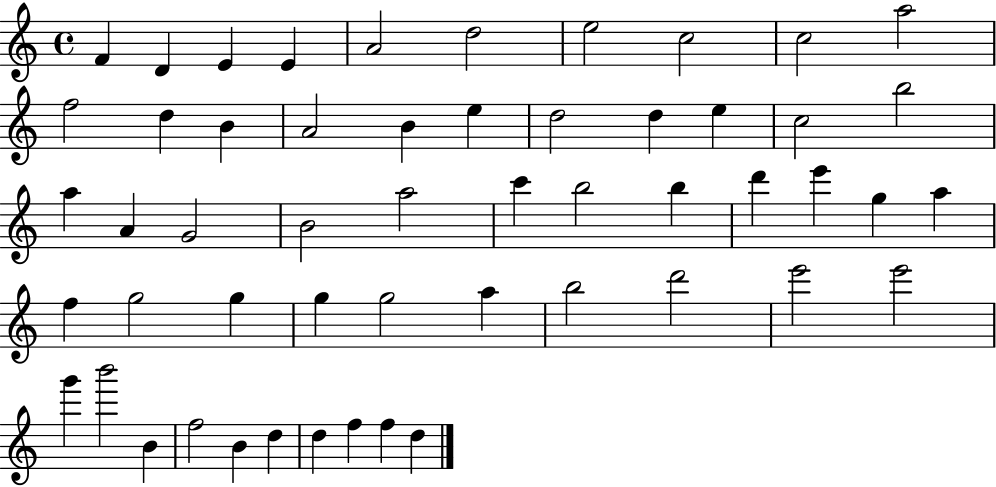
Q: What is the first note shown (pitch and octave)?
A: F4